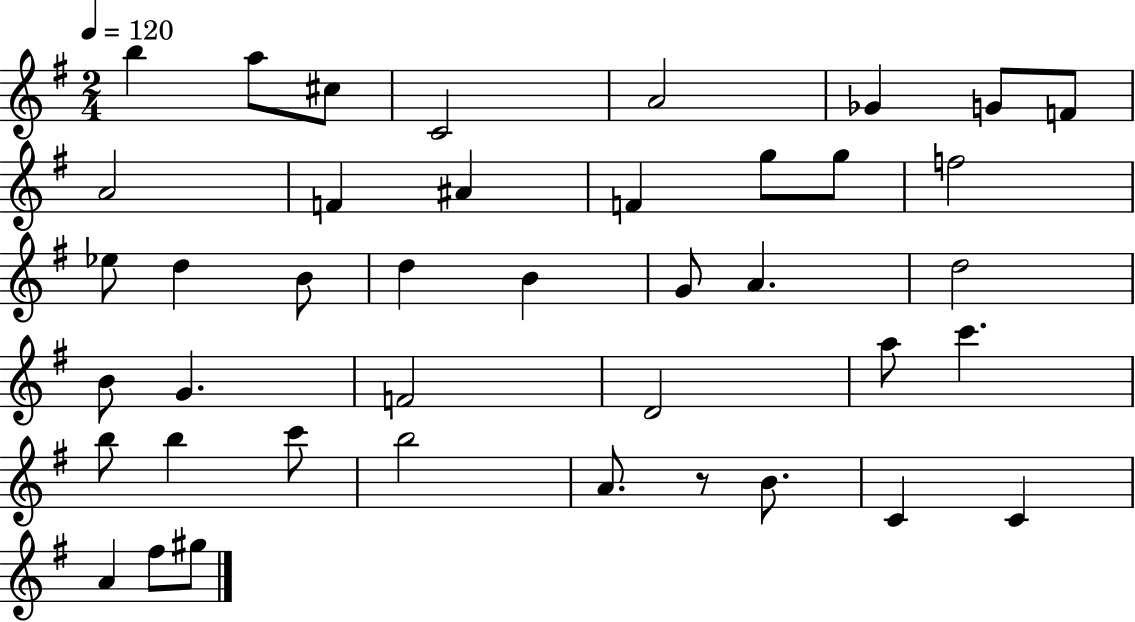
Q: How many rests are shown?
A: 1